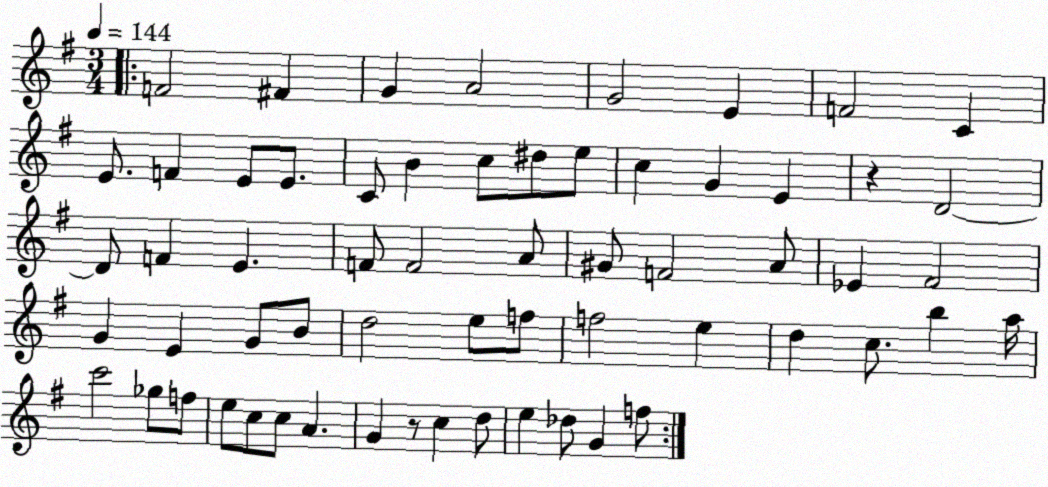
X:1
T:
M:3/4
L:1/8
Q:1/4=144
K:G
|: =F4 ^F2 | G2 A4 | G4 E2 | =F4 C2 |
E3/2 =F2 E E3/2 | C B2 c ^d e | c2 G2 E2 | z2 D4- |
D =F2 E3 | =F =F4 A | ^G =F4 A | _E2 F4 |
G2 E2 G B | d4 e =f | =f4 e2 | d2 c3/2 b2 a/2 |
c'4 _g =f | e c c A3 | G2 z c2 d | e2 _d G2 =f :|